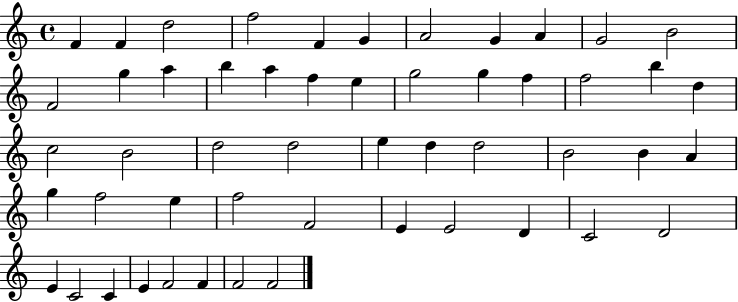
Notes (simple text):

F4/q F4/q D5/h F5/h F4/q G4/q A4/h G4/q A4/q G4/h B4/h F4/h G5/q A5/q B5/q A5/q F5/q E5/q G5/h G5/q F5/q F5/h B5/q D5/q C5/h B4/h D5/h D5/h E5/q D5/q D5/h B4/h B4/q A4/q G5/q F5/h E5/q F5/h F4/h E4/q E4/h D4/q C4/h D4/h E4/q C4/h C4/q E4/q F4/h F4/q F4/h F4/h